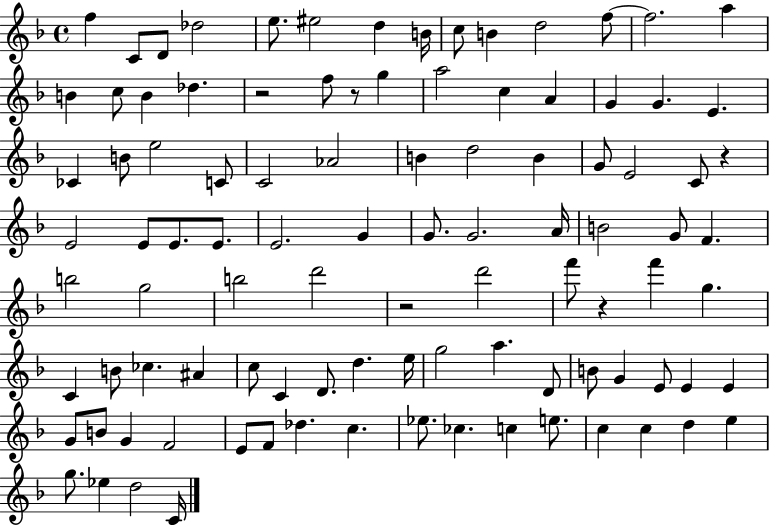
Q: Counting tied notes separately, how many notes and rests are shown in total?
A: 100